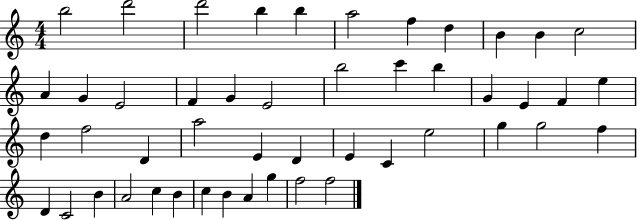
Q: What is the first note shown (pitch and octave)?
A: B5